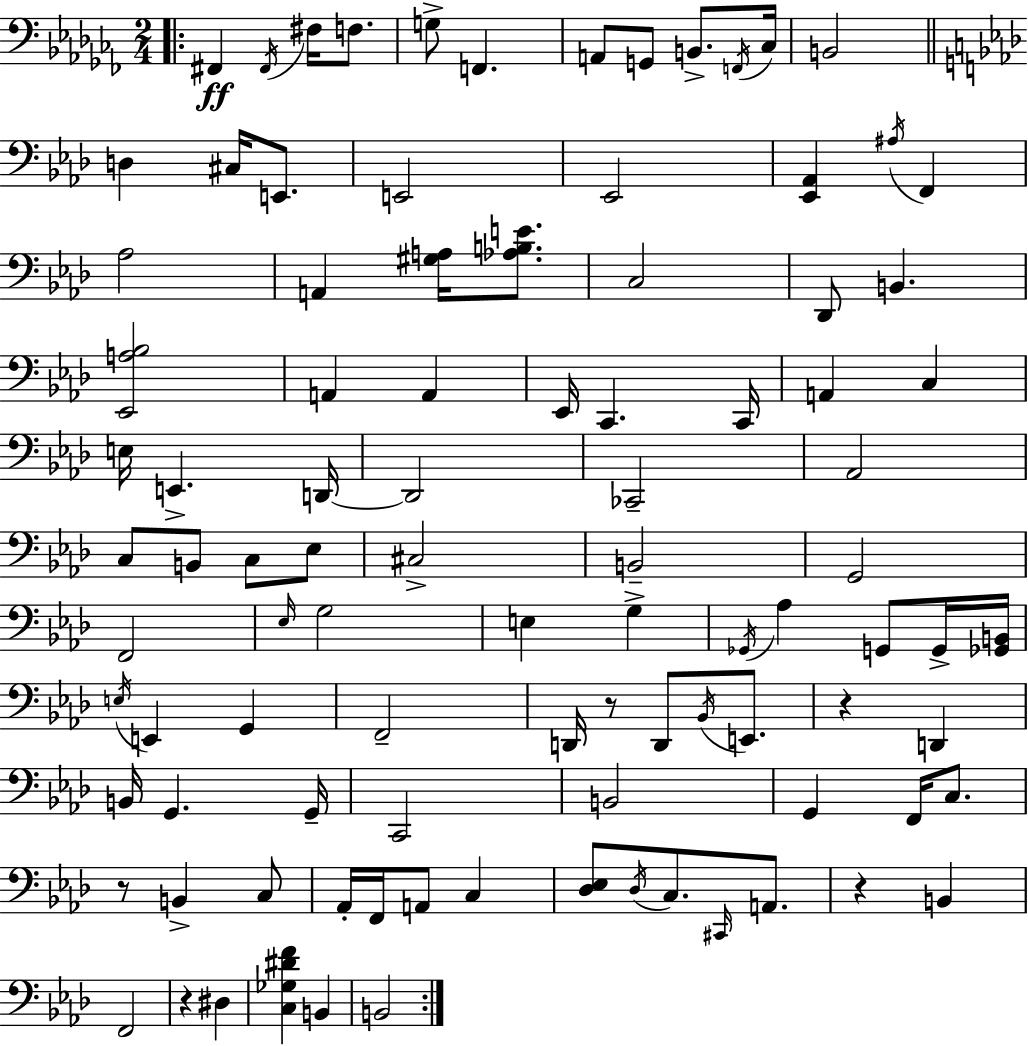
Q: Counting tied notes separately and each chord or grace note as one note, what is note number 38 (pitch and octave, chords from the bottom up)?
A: D2